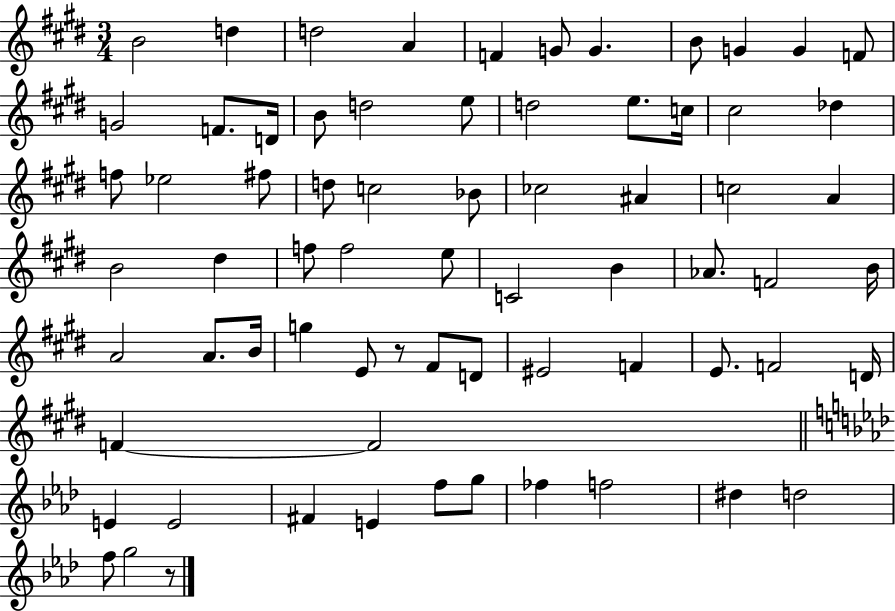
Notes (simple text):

B4/h D5/q D5/h A4/q F4/q G4/e G4/q. B4/e G4/q G4/q F4/e G4/h F4/e. D4/s B4/e D5/h E5/e D5/h E5/e. C5/s C#5/h Db5/q F5/e Eb5/h F#5/e D5/e C5/h Bb4/e Cb5/h A#4/q C5/h A4/q B4/h D#5/q F5/e F5/h E5/e C4/h B4/q Ab4/e. F4/h B4/s A4/h A4/e. B4/s G5/q E4/e R/e F#4/e D4/e E#4/h F4/q E4/e. F4/h D4/s F4/q F4/h E4/q E4/h F#4/q E4/q F5/e G5/e Fb5/q F5/h D#5/q D5/h F5/e G5/h R/e